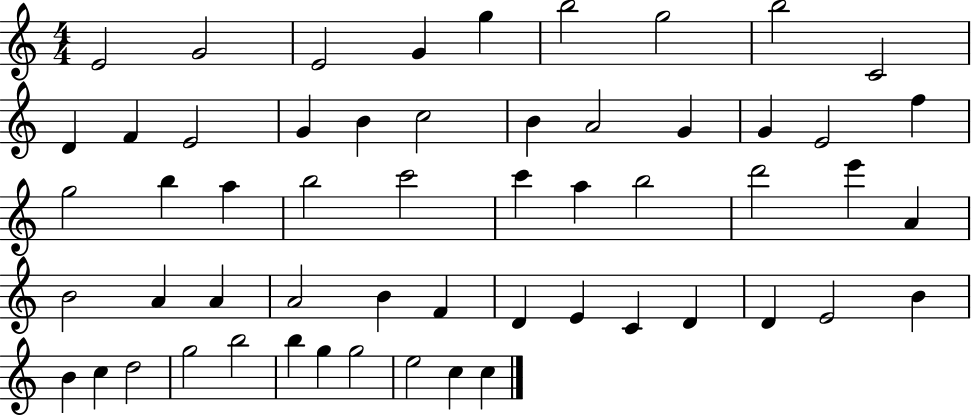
E4/h G4/h E4/h G4/q G5/q B5/h G5/h B5/h C4/h D4/q F4/q E4/h G4/q B4/q C5/h B4/q A4/h G4/q G4/q E4/h F5/q G5/h B5/q A5/q B5/h C6/h C6/q A5/q B5/h D6/h E6/q A4/q B4/h A4/q A4/q A4/h B4/q F4/q D4/q E4/q C4/q D4/q D4/q E4/h B4/q B4/q C5/q D5/h G5/h B5/h B5/q G5/q G5/h E5/h C5/q C5/q